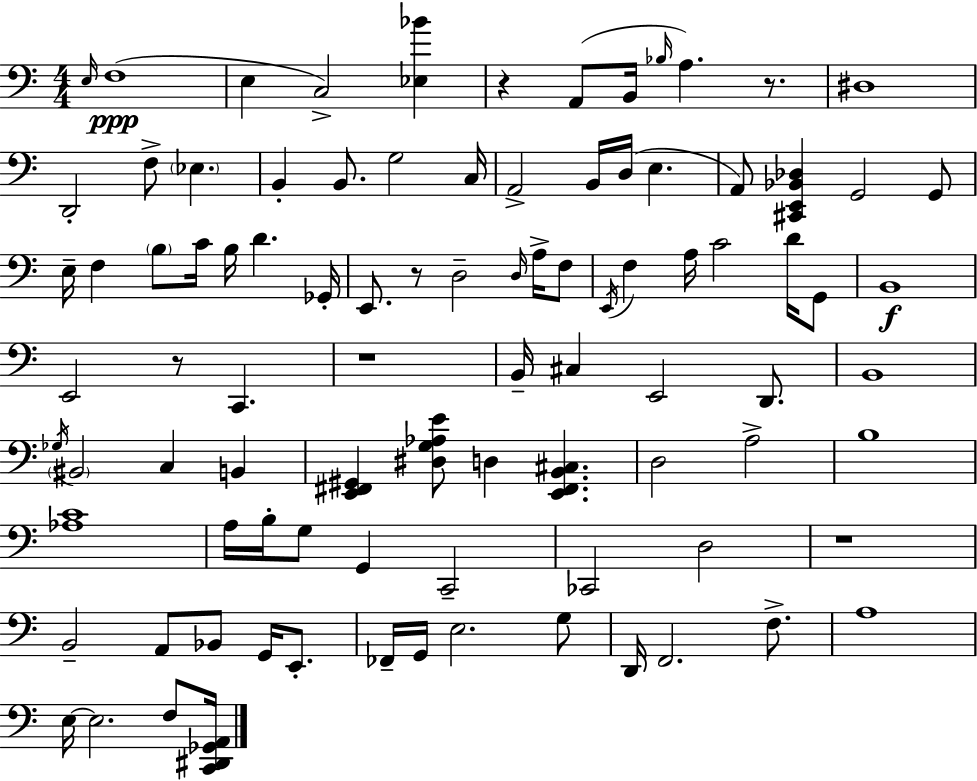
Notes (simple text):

{E3/s} F3/w E3/q C3/h [Eb3,Bb4]/q R/q A2/e B2/s {Bb3/s} A3/q. R/e. D#3/w D2/h F3/e Eb3/q. B2/q B2/e. G3/h C3/s A2/h B2/s D3/s E3/q. A2/e [C#2,E2,Bb2,Db3]/q G2/h G2/e E3/s F3/q B3/e C4/s B3/s D4/q. Gb2/s E2/e. R/e D3/h {D3/s} A3/s F3/e {E2/s} F3/q A3/s C4/h D4/s G2/e B2/w E2/h R/e C2/q. R/w B2/s C#3/q E2/h D2/e. B2/w {Gb3/s} B#2/h C3/q B2/q [E2,F#2,G#2]/q [D#3,G3,Ab3,E4]/e D3/q [E2,F#2,B2,C#3]/q. D3/h A3/h B3/w [Ab3,C4]/w A3/s B3/s G3/e G2/q C2/h Cb2/h D3/h R/w B2/h A2/e Bb2/e G2/s E2/e. Fb2/s G2/s E3/h. G3/e D2/s F2/h. F3/e. A3/w E3/s E3/h. F3/e [C2,D#2,Gb2,A2]/s